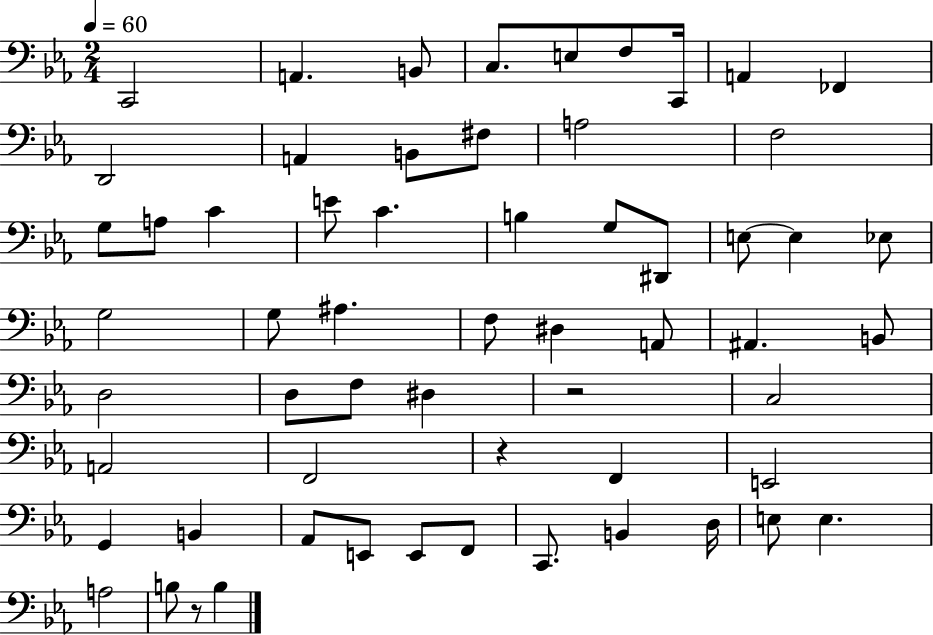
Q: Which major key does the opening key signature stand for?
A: Eb major